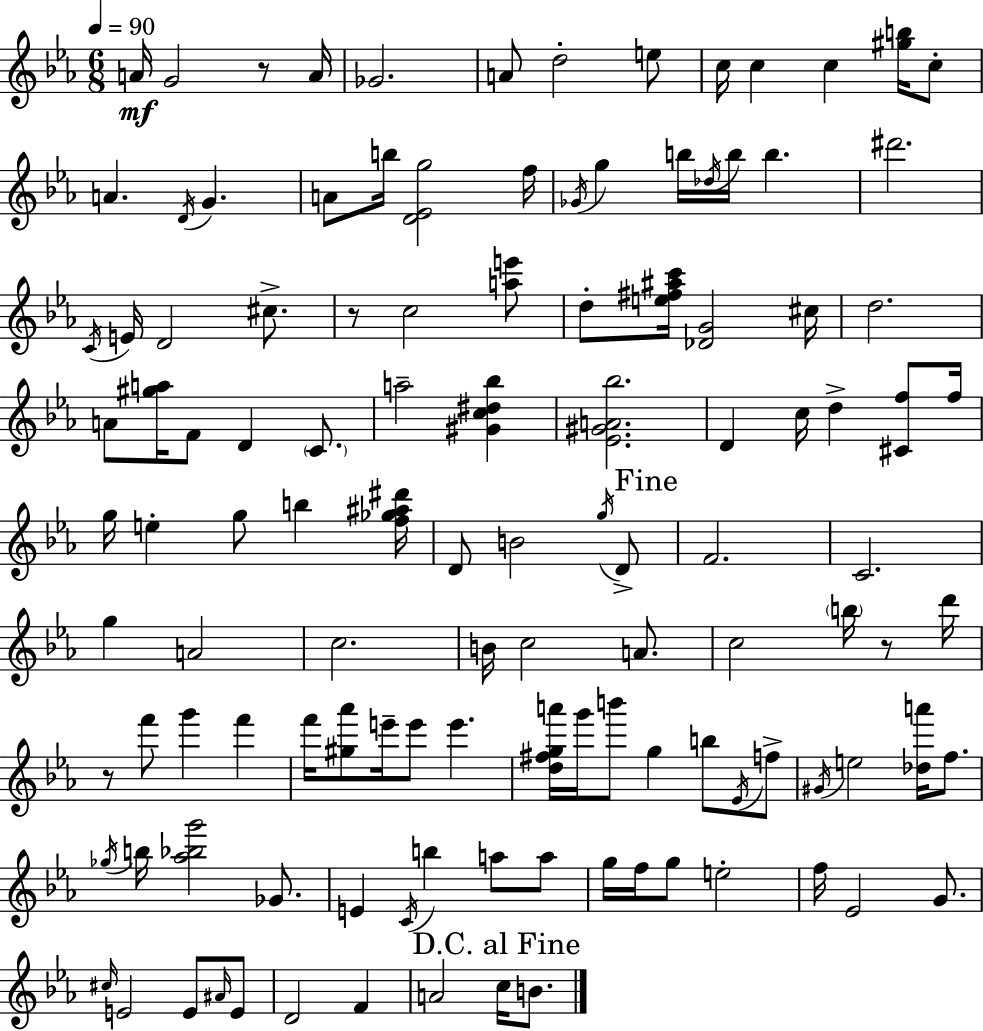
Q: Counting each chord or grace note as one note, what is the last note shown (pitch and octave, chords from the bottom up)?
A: B4